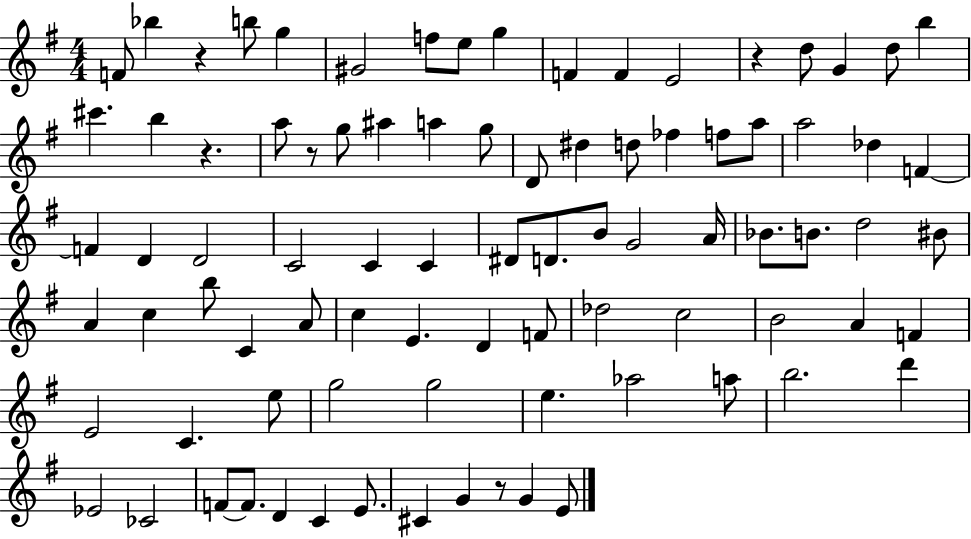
F4/e Bb5/q R/q B5/e G5/q G#4/h F5/e E5/e G5/q F4/q F4/q E4/h R/q D5/e G4/q D5/e B5/q C#6/q. B5/q R/q. A5/e R/e G5/e A#5/q A5/q G5/e D4/e D#5/q D5/e Fb5/q F5/e A5/e A5/h Db5/q F4/q F4/q D4/q D4/h C4/h C4/q C4/q D#4/e D4/e. B4/e G4/h A4/s Bb4/e. B4/e. D5/h B#4/e A4/q C5/q B5/e C4/q A4/e C5/q E4/q. D4/q F4/e Db5/h C5/h B4/h A4/q F4/q E4/h C4/q. E5/e G5/h G5/h E5/q. Ab5/h A5/e B5/h. D6/q Eb4/h Cb4/h F4/e F4/e. D4/q C4/q E4/e. C#4/q G4/q R/e G4/q E4/e